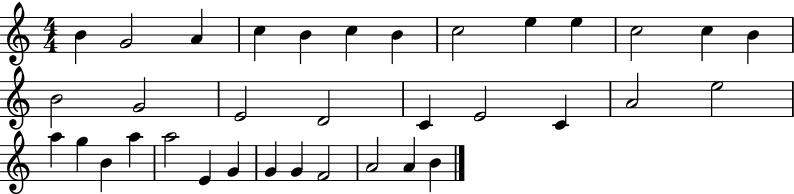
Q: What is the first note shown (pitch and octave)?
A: B4